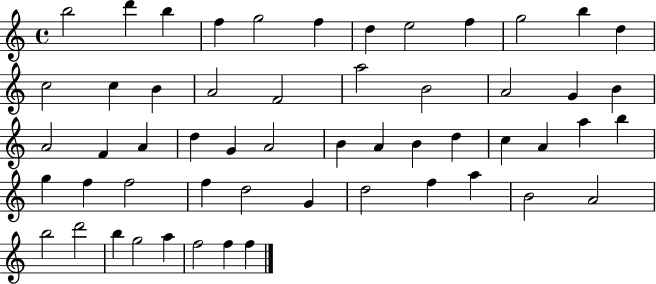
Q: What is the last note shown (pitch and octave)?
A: F5